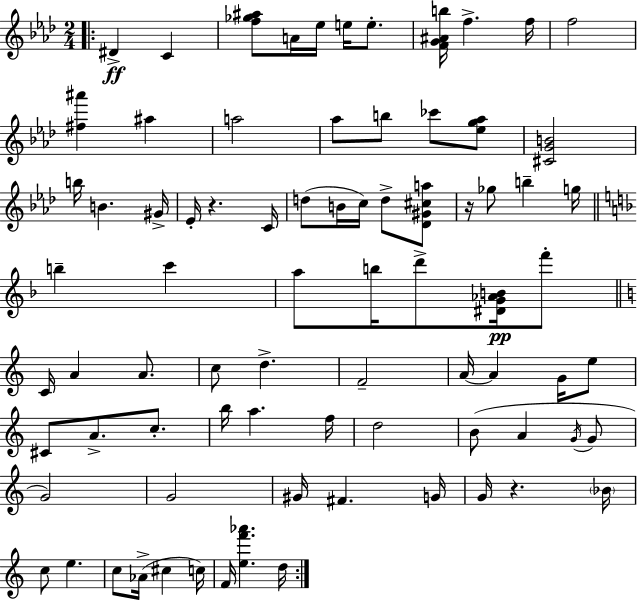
D#4/q C4/q [F5,Gb5,A#5]/e A4/s Eb5/s E5/s E5/e. [F4,G4,A#4,B5]/s F5/q. F5/s F5/h [F#5,A#6]/q A#5/q A5/h Ab5/e B5/e Cb6/e [Eb5,G5,Ab5]/e [C#4,G4,B4]/h B5/s B4/q. G#4/s Eb4/s R/q. C4/s D5/e B4/s C5/s D5/e [Db4,G#4,C#5,A5]/e R/s Gb5/e B5/q G5/s B5/q C6/q A5/e B5/s D6/e [D#4,G4,Ab4,B4]/s F6/e C4/s A4/q A4/e. C5/e D5/q. F4/h A4/s A4/q G4/s E5/e C#4/e A4/e. C5/e. B5/s A5/q. F5/s D5/h B4/e A4/q {G4/s} G4/e G4/h G4/h G#4/s F#4/q. G4/s G4/s R/q. Bb4/s C5/e E5/q. C5/e Ab4/s C#5/q C5/s F4/s [E5,F6,Ab6]/q. D5/s